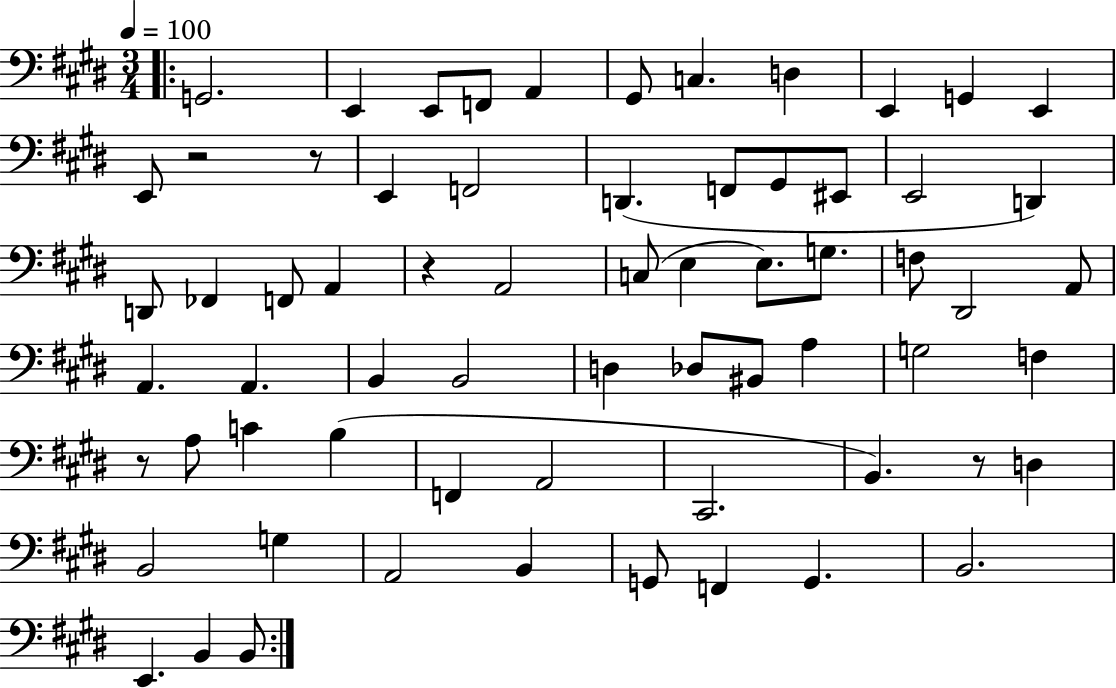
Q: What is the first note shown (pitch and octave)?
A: G2